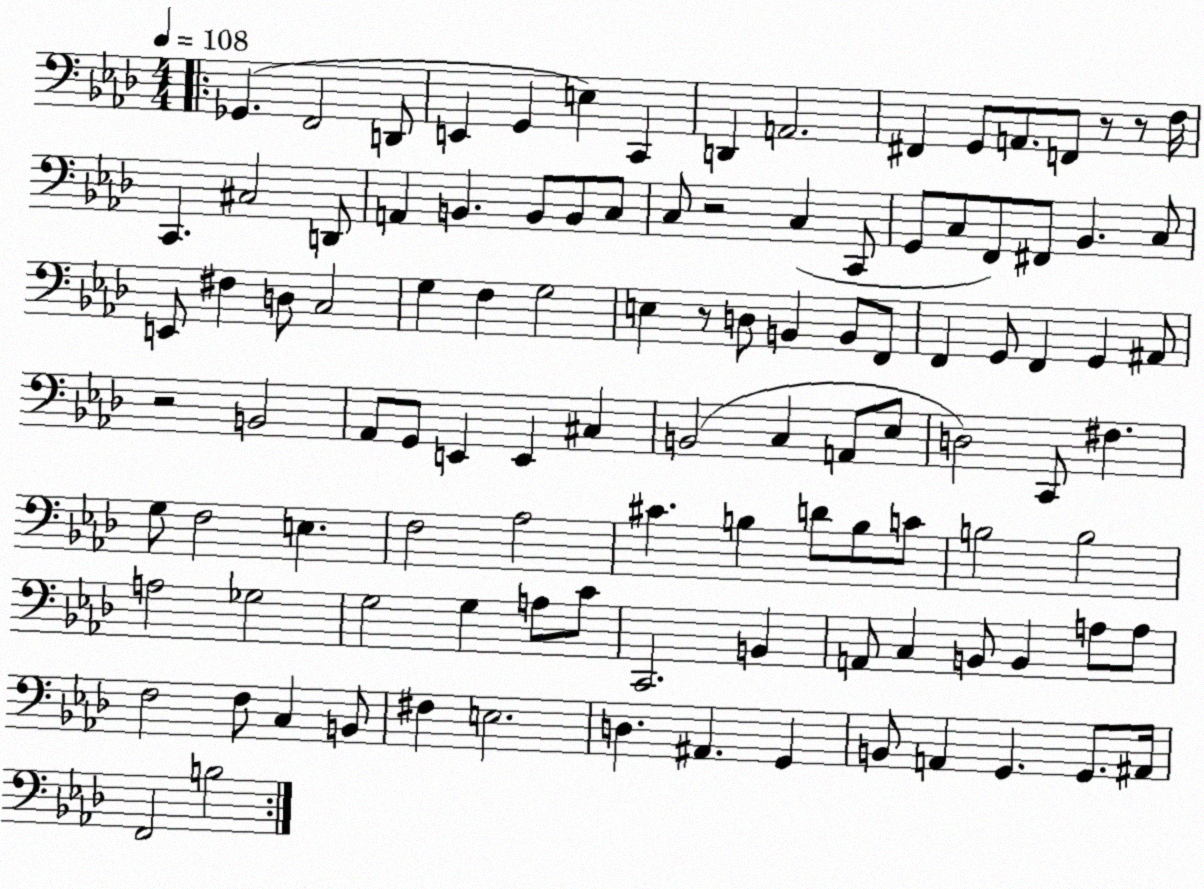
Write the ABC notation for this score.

X:1
T:
M:4/4
L:1/8
Q:1/4=108
K:Ab clef=bass
|: (_G,,3 F,,4 =D,, | =E,,2 G,,2 =E,2) C,,2 | =D,,2 =A,,6 | ^F,,2 G,, =A,,3/2 =F,, z z =F,/2 |
C,,3 ^C,4 =D,, | =A,,2 =B,,3 =B,, =B,, C, | C, z4 (C,2 C,, | G,, C, F,,) ^F,, B,,3 C, |
=E,, ^F,2 =D, C,4 | G,2 F,2 G,4 | =E,2 z =D, =B,,2 =B,, F,, | F,,2 G,, F,,2 G,,2 ^A,, |
z4 =B,,4 | A,, G,, =E,,2 =E,,2 ^C,2 | (=B,,4 C,2 =A,, E, | =D,4) C,, ^F,3 |
G, F,4 =E,3 | F,4 A,4 | ^C3 =B,2 =D =B, =C | =B,4 =B,4 |
=A,4 _G,4 | G,4 G,2 =A, C | C,,6 =B,,2 | =A,, C,2 =B,, =B,,2 =A, =A, |
F,4 F, C,2 =B,, | ^F,2 =E,6 | =D,3 ^A,,3 G,,2 | =B,, =A,,2 G,,3 G,,3/2 ^A,,/2 |
F,,4 =B,4 :|